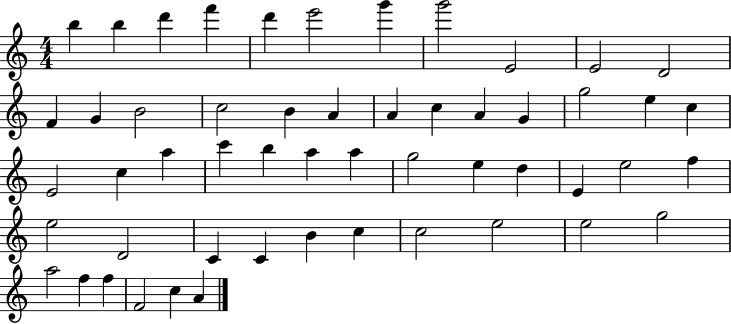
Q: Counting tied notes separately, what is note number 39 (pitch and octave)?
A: D4